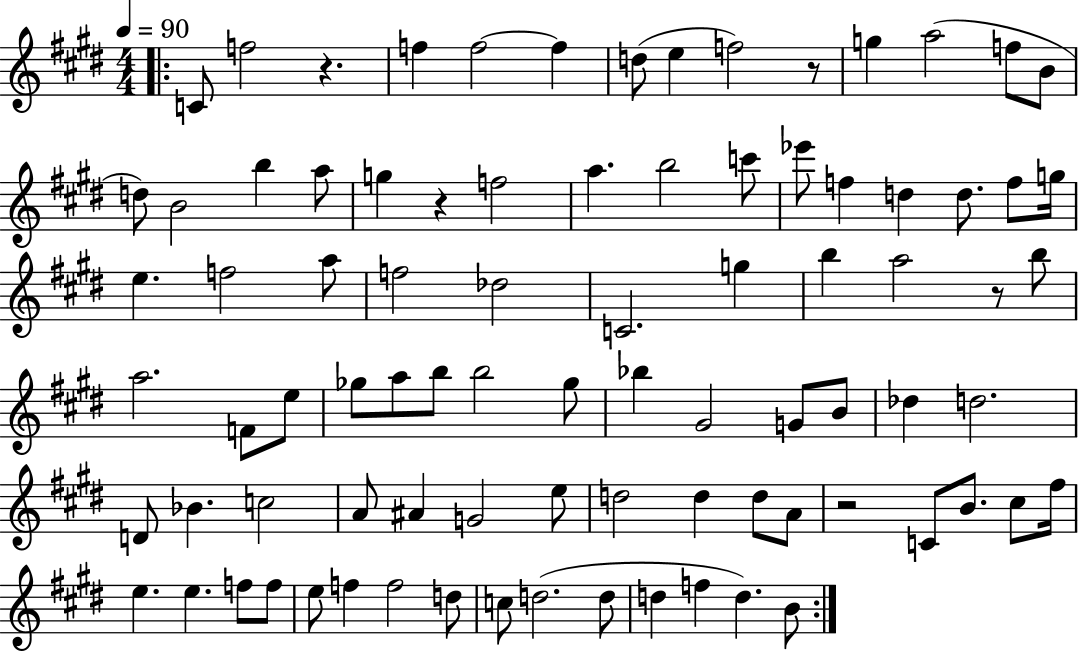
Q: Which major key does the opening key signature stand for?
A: E major